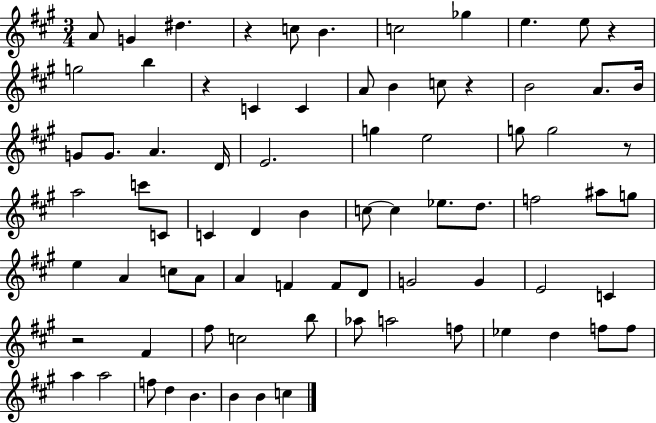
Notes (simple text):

A4/e G4/q D#5/q. R/q C5/e B4/q. C5/h Gb5/q E5/q. E5/e R/q G5/h B5/q R/q C4/q C4/q A4/e B4/q C5/e R/q B4/h A4/e. B4/s G4/e G4/e. A4/q. D4/s E4/h. G5/q E5/h G5/e G5/h R/e A5/h C6/e C4/e C4/q D4/q B4/q C5/e C5/q Eb5/e. D5/e. F5/h A#5/e G5/e E5/q A4/q C5/e A4/e A4/q F4/q F4/e D4/e G4/h G4/q E4/h C4/q R/h F#4/q F#5/e C5/h B5/e Ab5/e A5/h F5/e Eb5/q D5/q F5/e F5/e A5/q A5/h F5/e D5/q B4/q. B4/q B4/q C5/q